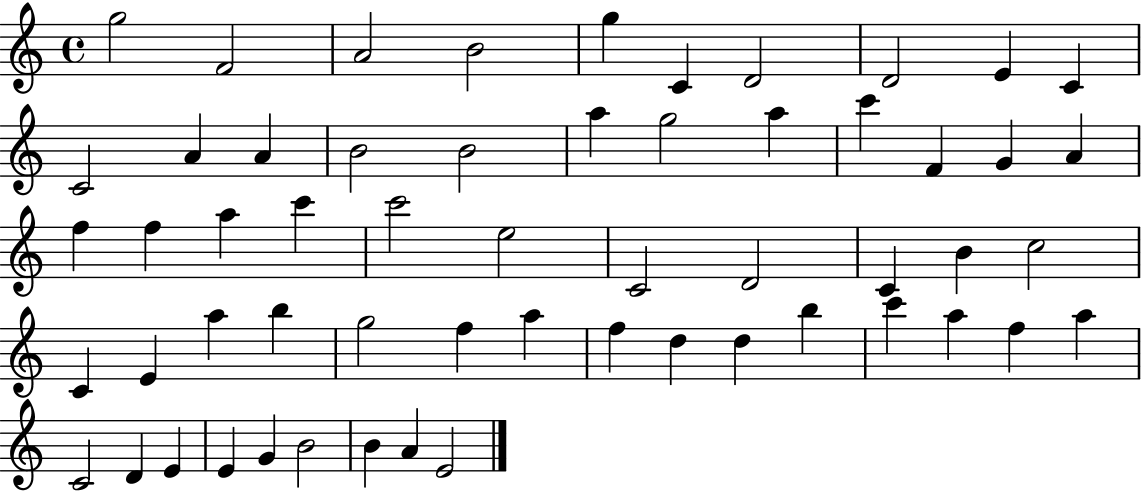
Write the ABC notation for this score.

X:1
T:
M:C
L:1/8
K:C
g4 F4 | A4 B4 | g2 C2 D4 | D4 E2 C2 |
C4 A2 A2 | B4 B4 | a2 g4 a2 | c'2 F2 G2 A2 |
f2 f2 a2 c'2 | c'4 e4 | C4 D4 | C2 B2 c4 |
C2 E2 a2 b2 | g4 f2 a2 | f2 d2 d2 b2 | c'2 a2 f2 a2 |
C4 D2 E2 | E2 G2 B4 | B2 A2 E4 |]